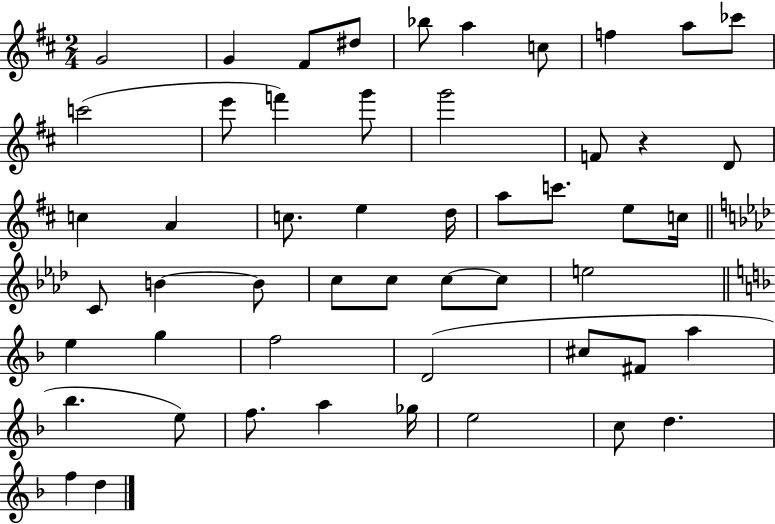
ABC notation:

X:1
T:
M:2/4
L:1/8
K:D
G4 | G2 F ^d | _b a2 =c | =f2 a _c' |
(=c'4 | e' =f'2) g' | g'4 | =F z2 D |
=c2 A2 | =c3/2 e2 d/2 | a =c'3/2 e =c/2 ||
K:Ab
C =B2- =B | c c c- c | =e4 ||
K:Dm
e2 g2 | f4 | (D4 | ^c ^F a2 |
b3 e) | f3/2 a2 _g/2 | e4 | c d3 |
f2 d2 |]